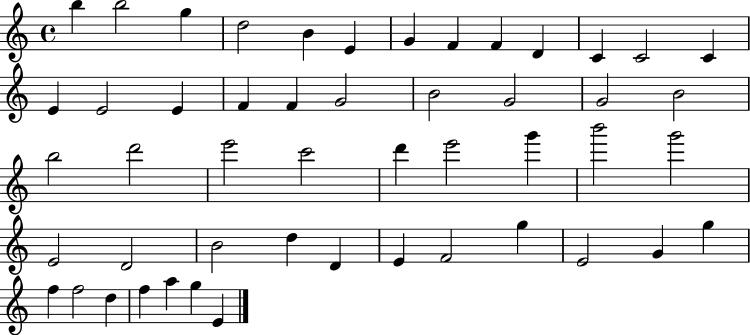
{
  \clef treble
  \time 4/4
  \defaultTimeSignature
  \key c \major
  b''4 b''2 g''4 | d''2 b'4 e'4 | g'4 f'4 f'4 d'4 | c'4 c'2 c'4 | \break e'4 e'2 e'4 | f'4 f'4 g'2 | b'2 g'2 | g'2 b'2 | \break b''2 d'''2 | e'''2 c'''2 | d'''4 e'''2 g'''4 | b'''2 g'''2 | \break e'2 d'2 | b'2 d''4 d'4 | e'4 f'2 g''4 | e'2 g'4 g''4 | \break f''4 f''2 d''4 | f''4 a''4 g''4 e'4 | \bar "|."
}